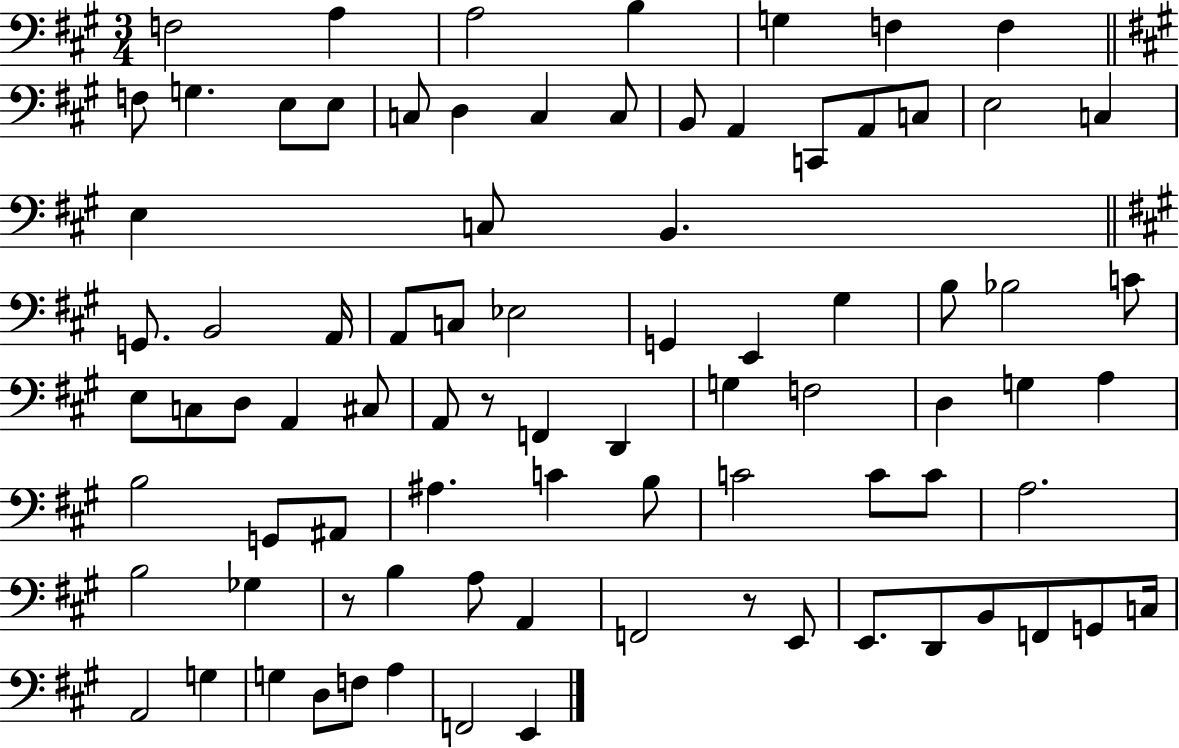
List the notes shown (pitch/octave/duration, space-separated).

F3/h A3/q A3/h B3/q G3/q F3/q F3/q F3/e G3/q. E3/e E3/e C3/e D3/q C3/q C3/e B2/e A2/q C2/e A2/e C3/e E3/h C3/q E3/q C3/e B2/q. G2/e. B2/h A2/s A2/e C3/e Eb3/h G2/q E2/q G#3/q B3/e Bb3/h C4/e E3/e C3/e D3/e A2/q C#3/e A2/e R/e F2/q D2/q G3/q F3/h D3/q G3/q A3/q B3/h G2/e A#2/e A#3/q. C4/q B3/e C4/h C4/e C4/e A3/h. B3/h Gb3/q R/e B3/q A3/e A2/q F2/h R/e E2/e E2/e. D2/e B2/e F2/e G2/e C3/s A2/h G3/q G3/q D3/e F3/e A3/q F2/h E2/q